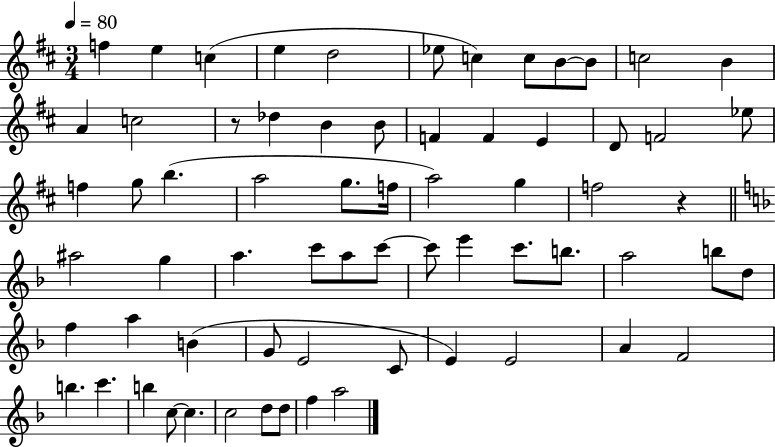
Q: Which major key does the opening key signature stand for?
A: D major